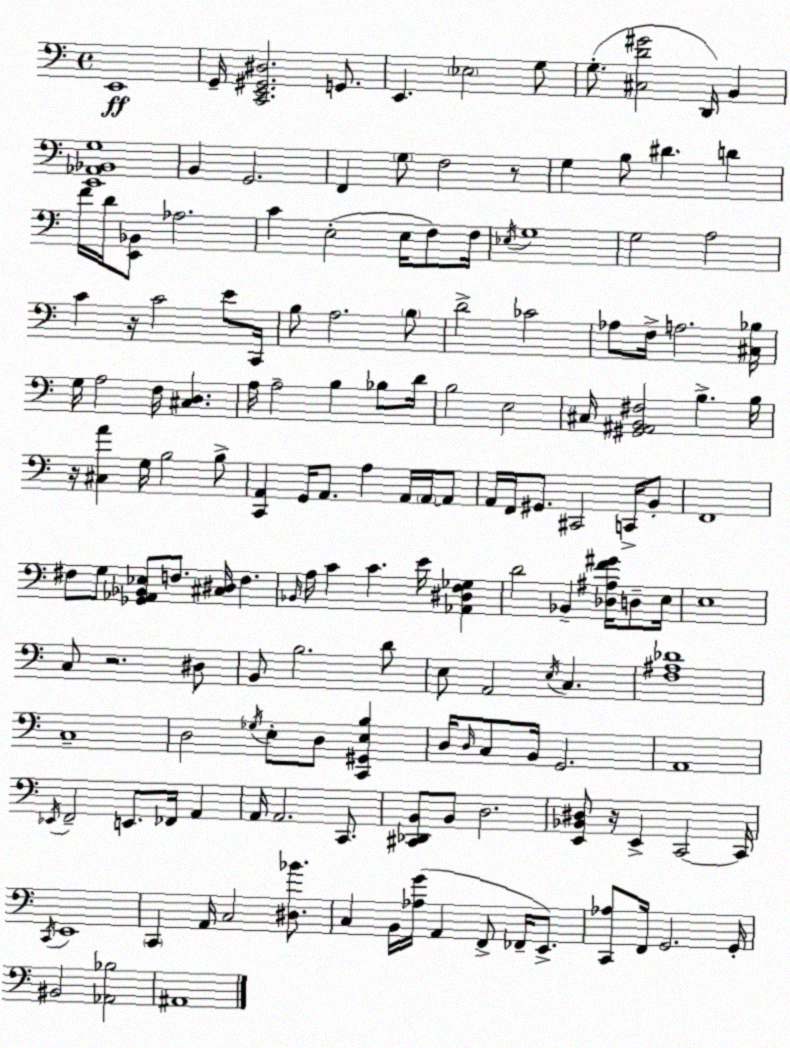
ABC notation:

X:1
T:
M:C
L:1/8
K:Am clef=bass
!ff!E,,8 | !tenuto!G,,/2 [C,,E,,^G,,^D,]6 =G,,3/2 | E,,3 _E,4 G, | (.G,3/2 [^C,D^G]4 D,,/2) B,,2 |
[E,,_A,,_B,,G,]8 | B,,2 G,,6 | F,,2 G, F,4 z | G,2 B, ^D3 =D2 |
F/2 D/2 [E,,_B,,] _A,6 | C2 (.E,4 E,/2 F,) F,/2 | {/_E,/2} G,8 | G,4 A,4 |
C2 z/2 C4 E C,,/2 | B, A,6 B, | !accent!D4 _C4 | _A, !accent!F,/2 =A,6 [^C,_B,]/2 |
G,/2 A,4 F,/2 [^C,D,]3 | A,/2 !tenuto!A,4 B,2 _B, D/2 | B,4 E,4 | ^C,/2 [^G,,^A,,B,,^F,]4 !accent!B,3 B,/2 |
z/2 [^C,A]2 G,/2 B,4 !accent!B, | [C,,A,,]2 G,,/2 A,,3/2 A,2 A,,/2 A,,/2- A,, | A,,/2 F,,/2 ^G,,3/2 ^C,,4 !accent!=C,,/2 .B,, | F,,8 |
^F, G, [_G,,_A,,_B,,_E,] =F,3/2 [^C,^D,]/2 =F,3 | {_B,,/2} A,/2 C2 C3 E/2 [_A,,^D,F,_G,]2 | D4 !tenuto!_B,,2 [_D,^A,F^G]/2 !tenuto!=D, E,/2 | E,8 |
C, z6 ^D, | B,, B,6 D | E, A,,4 {/E,/2} C,3 | [F,^A,_D]8 |
!tenuto!C,8 | D,4 {/_G,/2} .E, D, [C,,^G,,E,B,]2 | D,/2 {D,/2} C, B,,/2 G,,6 | A,,8 |
{/_E,,/2} !tenuto!F,,4 =E,,3/2 _F,,/2 A,,2 | A,,/2 A,,6 C,,3/2 | [^C,,_D,,B,,] B,, =D,6 | [E,,_B,,^D,] z/2 !accent!E,,2 C,,4- C,,/2 |
{/C,,/2} E,,8 | C,,2 A,,/2 C,4 [^D,_B]3/2 | C,2 B,,/2 ([_A,G]/2 =A,,2 !accent!F,, !tenuto!_F,,/2 !accent!E,,3/2) | [C,,_A,] F,,/2 G,,6 .G,,/2 |
^B,,4 [_A,,_B,]4 | ^A,,8 |]